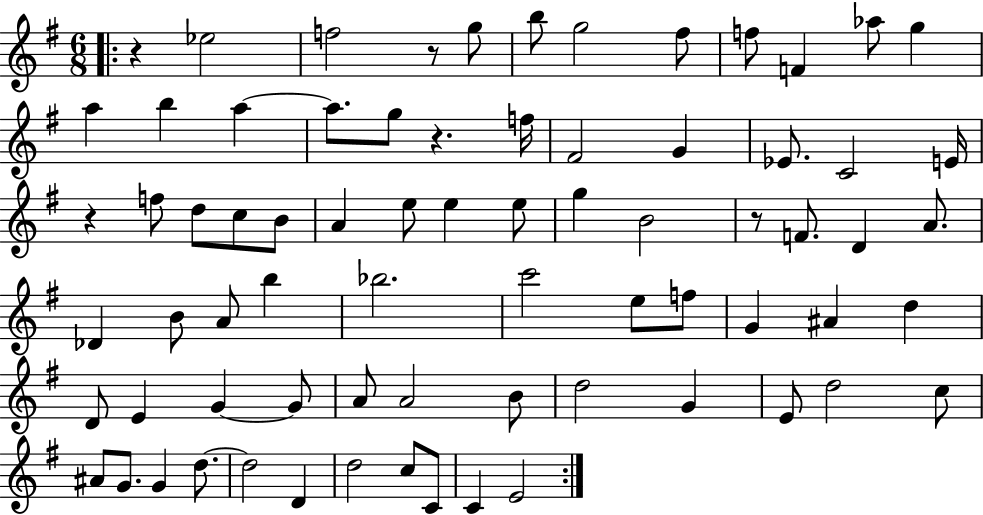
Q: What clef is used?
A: treble